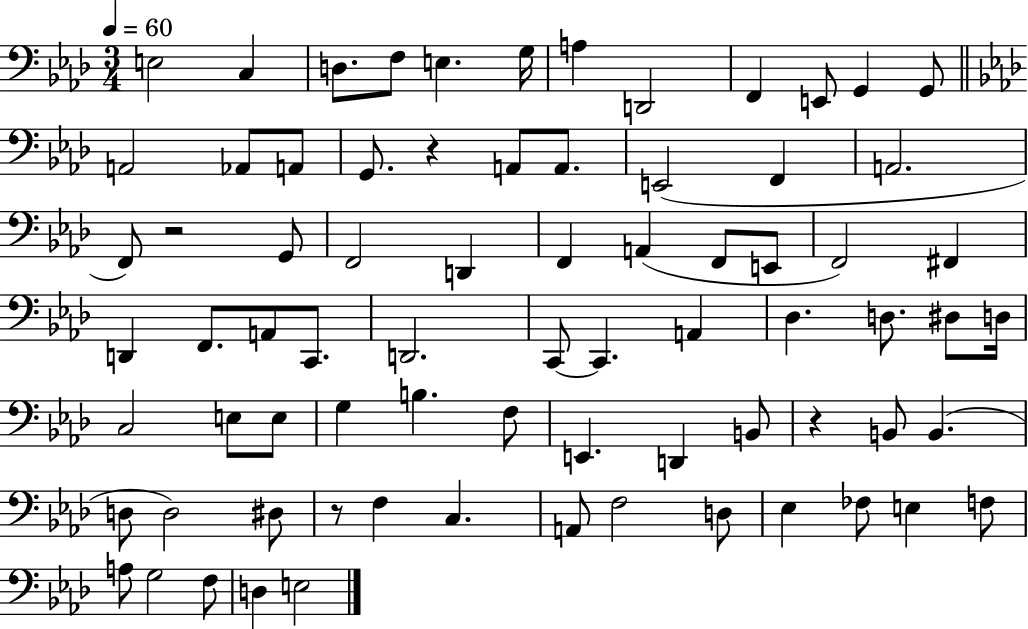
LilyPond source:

{
  \clef bass
  \numericTimeSignature
  \time 3/4
  \key aes \major
  \tempo 4 = 60
  e2 c4 | d8. f8 e4. g16 | a4 d,2 | f,4 e,8 g,4 g,8 | \break \bar "||" \break \key f \minor a,2 aes,8 a,8 | g,8. r4 a,8 a,8. | e,2( f,4 | a,2. | \break f,8) r2 g,8 | f,2 d,4 | f,4 a,4( f,8 e,8 | f,2) fis,4 | \break d,4 f,8. a,8 c,8. | d,2. | c,8~ c,4. a,4 | des4. d8. dis8 d16 | \break c2 e8 e8 | g4 b4. f8 | e,4. d,4 b,8 | r4 b,8 b,4.( | \break d8 d2) dis8 | r8 f4 c4. | a,8 f2 d8 | ees4 fes8 e4 f8 | \break a8 g2 f8 | d4 e2 | \bar "|."
}